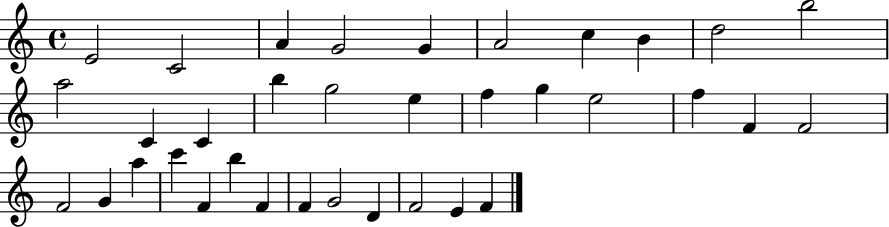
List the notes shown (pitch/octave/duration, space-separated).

E4/h C4/h A4/q G4/h G4/q A4/h C5/q B4/q D5/h B5/h A5/h C4/q C4/q B5/q G5/h E5/q F5/q G5/q E5/h F5/q F4/q F4/h F4/h G4/q A5/q C6/q F4/q B5/q F4/q F4/q G4/h D4/q F4/h E4/q F4/q